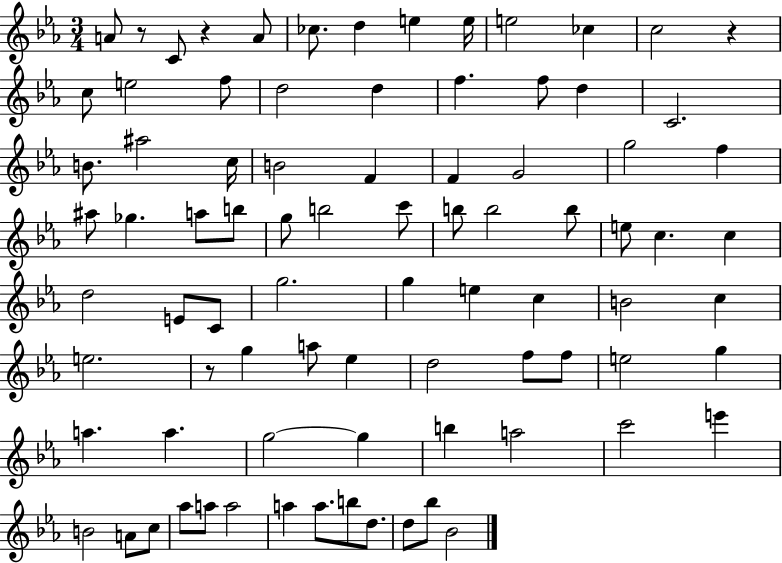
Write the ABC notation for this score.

X:1
T:
M:3/4
L:1/8
K:Eb
=A z C z2 =A | _c3/2 d2 =e2 =e/2 | =e4 _c2 | c4 z2 |
c =e4 f | d4 d2 | f3 f d2 | C6 |
=B3/2 ^a4 c/2 | =B4 F2 | F2 G4 | g4 f2 |
^a _g3 =a =b | g =b4 c' | =b =b4 =b | =e c3 c2 |
d4 =E C | g6 | g2 =e2 c2 | =B4 c2 |
=e6 | z g2 =a e2 | d4 f f | =e4 g2 |
=a3 =a3 | g4- g2 | =b2 =a4 | c'4 =e'2 |
=B4 =A c | a =a =a4 | =a2 =a3/2 =b d3/2 | d b B4 |]